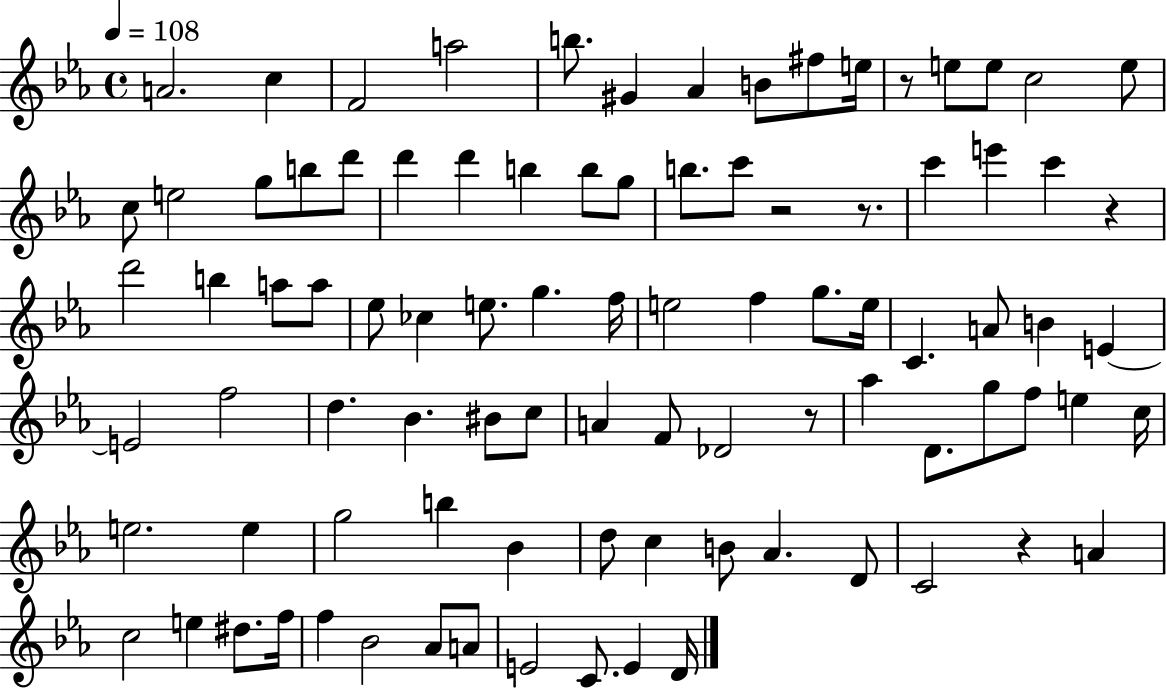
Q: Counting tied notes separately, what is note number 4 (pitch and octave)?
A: A5